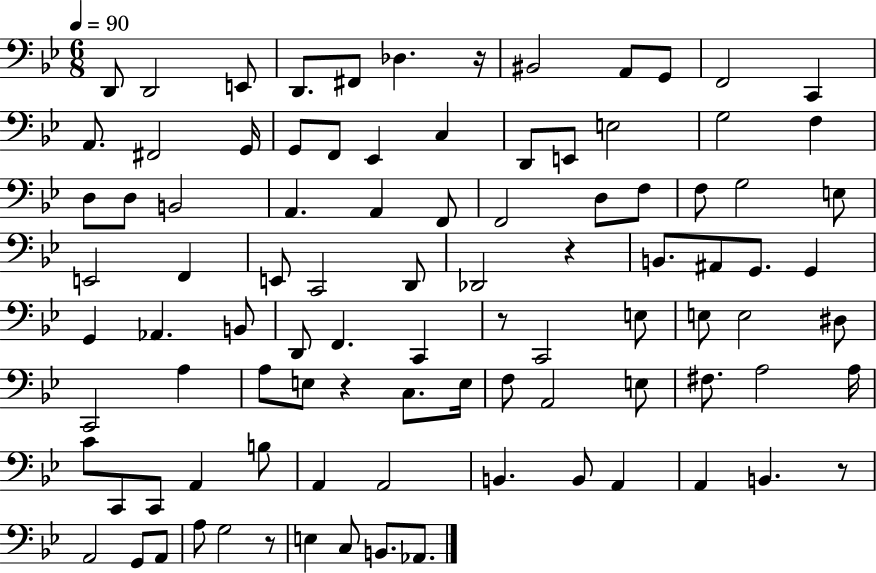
X:1
T:
M:6/8
L:1/8
Q:1/4=90
K:Bb clef=bass
D,, D,,4 =E,, | D,,3/2 ^F,, _D,3 z/2 | ^B,,4 A,, G,, | F,,4 C,,2 |
A,,3/2 ^F,,4 G,,/2 | G,, F,, E,,2 C,2 | D,, =E,, =E,4 | G,4 F,2 |
D, D, =B,,4 | A,,3 A,,2 F,, | F,,4 D, F, | F, G,4 =E, |
=E,,4 F,,2 | =E,, C,,4 D,, | _D,,4 z2 | =B,,3/2 ^A,, G,,3/2 G,,2 |
G,,2 _A,,3 =B,, | D,, F,,3 C,,2 | z C,,4 =E, | =E, =E,4 ^D, |
C,,4 A,2 | A, =E, z2 C,3/2 =E,/2 | F, A,,4 =E, | ^F,3/2 A,4 A,/2 |
C C,, C,, A,,2 =B, | A,,2 A,,4 | =B,,3 =B,, A,,2 | A,,2 =B,,3 z |
A,,4 G,, A,, | A, G,4 z | =E,2 C, =B,,3/2 _A,,3/2 |]